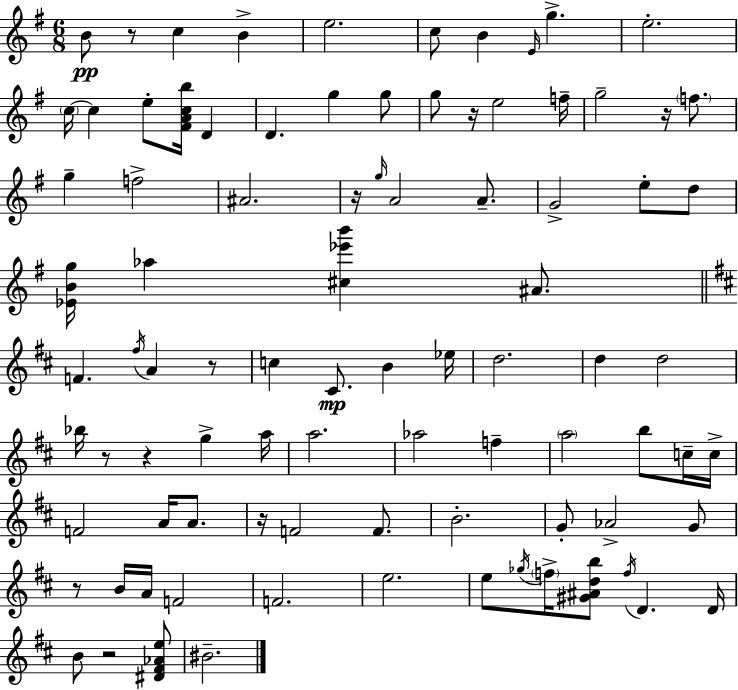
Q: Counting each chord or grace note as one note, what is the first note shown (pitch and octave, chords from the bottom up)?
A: B4